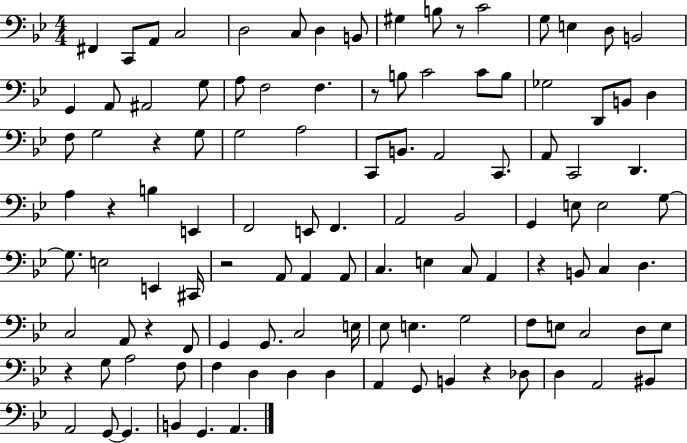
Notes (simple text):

F#2/q C2/e A2/e C3/h D3/h C3/e D3/q B2/e G#3/q B3/e R/e C4/h G3/e E3/q D3/e B2/h G2/q A2/e A#2/h G3/e A3/e F3/h F3/q. R/e B3/e C4/h C4/e B3/e Gb3/h D2/e B2/e D3/q F3/e G3/h R/q G3/e G3/h A3/h C2/e B2/e. A2/h C2/e. A2/e C2/h D2/q. A3/q R/q B3/q E2/q F2/h E2/e F2/q. A2/h Bb2/h G2/q E3/e E3/h G3/e G3/e. E3/h E2/q C#2/s R/h A2/e A2/q A2/e C3/q. E3/q C3/e A2/q R/q B2/e C3/q D3/q. C3/h A2/e R/q F2/e G2/q G2/e. C3/h E3/s Eb3/e E3/q. G3/h F3/e E3/e C3/h D3/e E3/e R/q G3/e A3/h F3/e F3/q D3/q D3/q D3/q A2/q G2/e B2/q R/q Db3/e D3/q A2/h B#2/q A2/h G2/e G2/q. B2/q G2/q. A2/q.